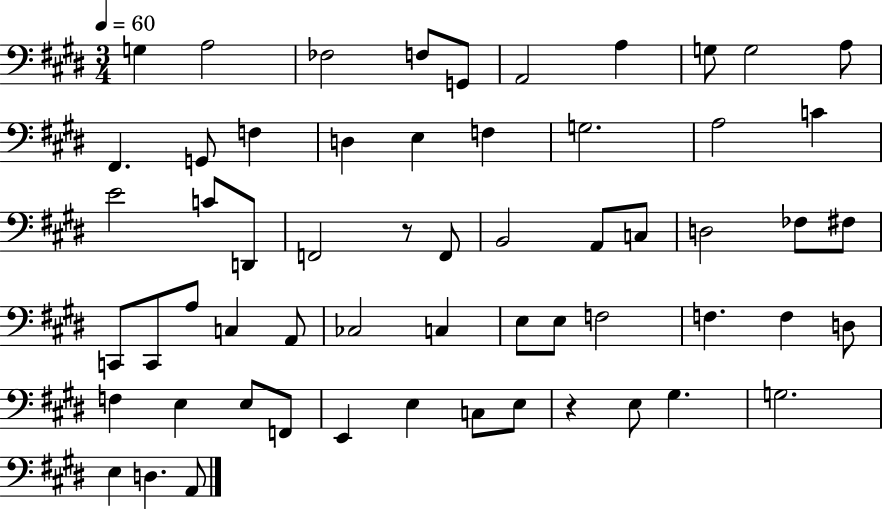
G3/q A3/h Fb3/h F3/e G2/e A2/h A3/q G3/e G3/h A3/e F#2/q. G2/e F3/q D3/q E3/q F3/q G3/h. A3/h C4/q E4/h C4/e D2/e F2/h R/e F2/e B2/h A2/e C3/e D3/h Fb3/e F#3/e C2/e C2/e A3/e C3/q A2/e Cb3/h C3/q E3/e E3/e F3/h F3/q. F3/q D3/e F3/q E3/q E3/e F2/e E2/q E3/q C3/e E3/e R/q E3/e G#3/q. G3/h. E3/q D3/q. A2/e